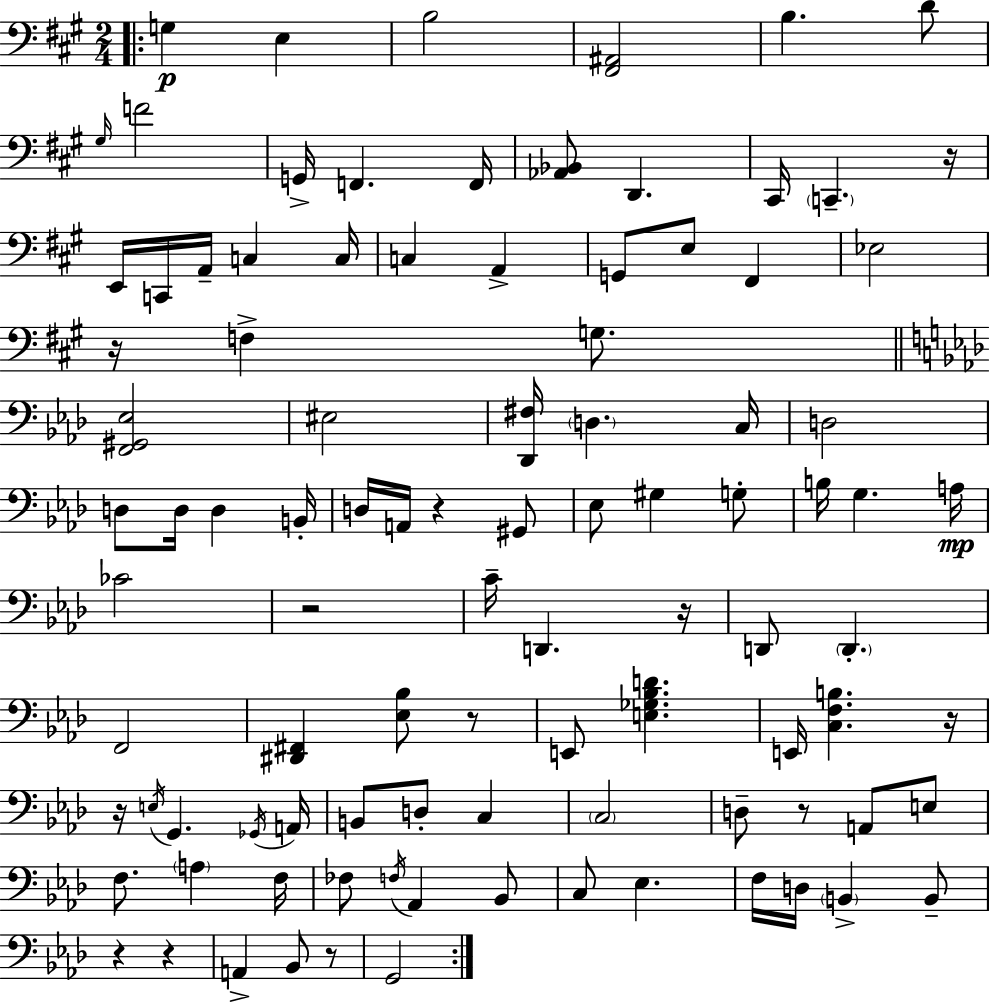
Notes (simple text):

G3/q E3/q B3/h [F#2,A#2]/h B3/q. D4/e {G#3/s} F4/h G2/s F2/q. F2/s [Ab2,Bb2]/e D2/q. C#2/s C2/q. R/s E2/s C2/s A2/s C3/q C3/s C3/q A2/q G2/e E3/e F#2/q Eb3/h R/s F3/q G3/e. [F2,G#2,Eb3]/h E#3/h [Db2,F#3]/s D3/q. C3/s D3/h D3/e D3/s D3/q B2/s D3/s A2/s R/q G#2/e Eb3/e G#3/q G3/e B3/s G3/q. A3/s Cb4/h R/h C4/s D2/q. R/s D2/e D2/q. F2/h [D#2,F#2]/q [Eb3,Bb3]/e R/e E2/e [E3,Gb3,Bb3,D4]/q. E2/s [C3,F3,B3]/q. R/s R/s {E3/s} G2/q. {Gb2/s} A2/s B2/e D3/e C3/q C3/h D3/e R/e A2/e E3/e F3/e. A3/q F3/s Fb3/e {F3/s} Ab2/q Bb2/e C3/e Eb3/q. F3/s D3/s B2/q B2/e R/q R/q A2/q Bb2/e R/e G2/h